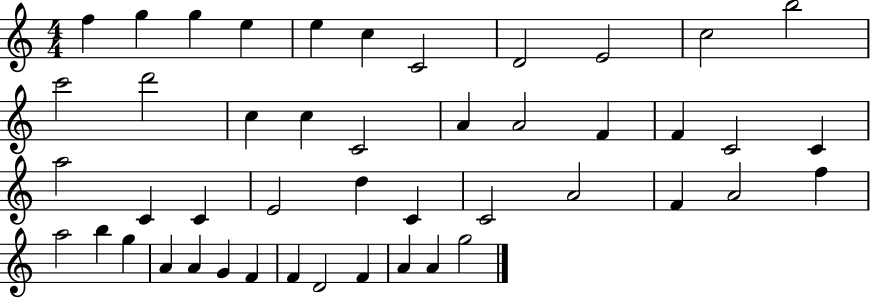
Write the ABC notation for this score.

X:1
T:
M:4/4
L:1/8
K:C
f2 g2 g2 e2 | e2 c2 C4 | D4 E4 | c4 b4 |
c'4 d'4 | c2 c2 C4 | A2 A4 F2 | F2 C4 C2 |
a4 C2 C2 | E4 d2 C2 | C4 A4 | F2 A4 f2 |
a4 b2 g2 | A2 A2 G2 F2 | F2 D4 F2 | A2 A2 g4 |]